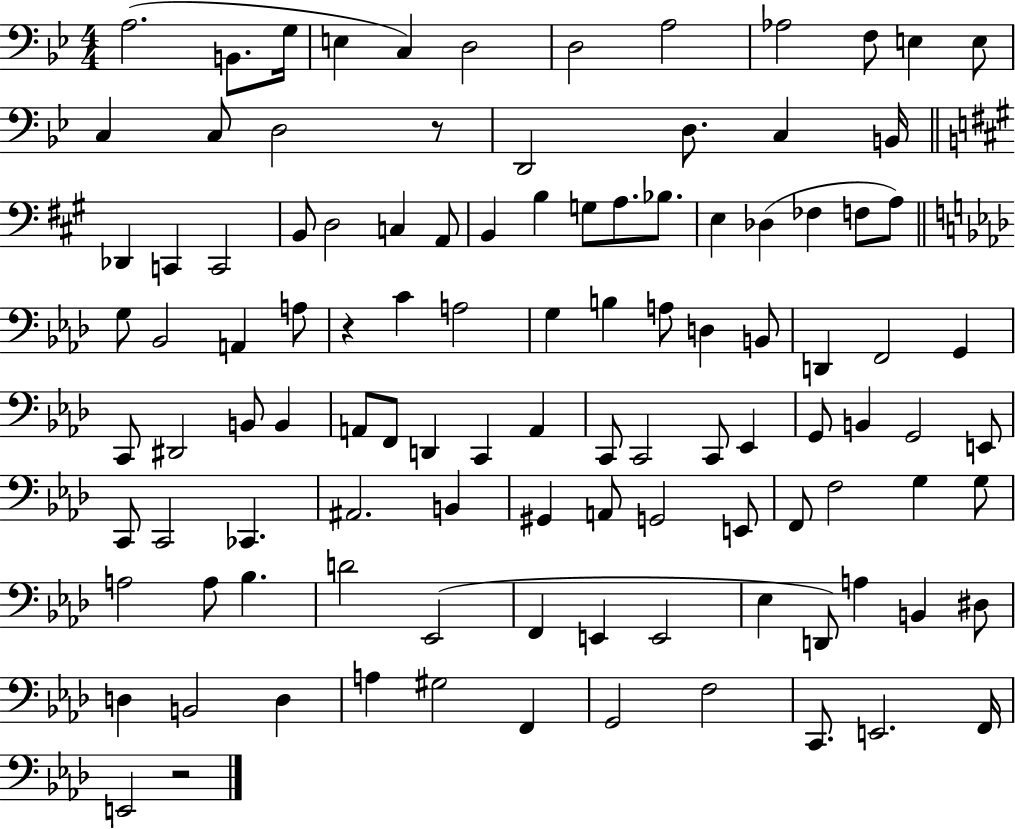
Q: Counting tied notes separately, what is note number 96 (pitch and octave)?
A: D3